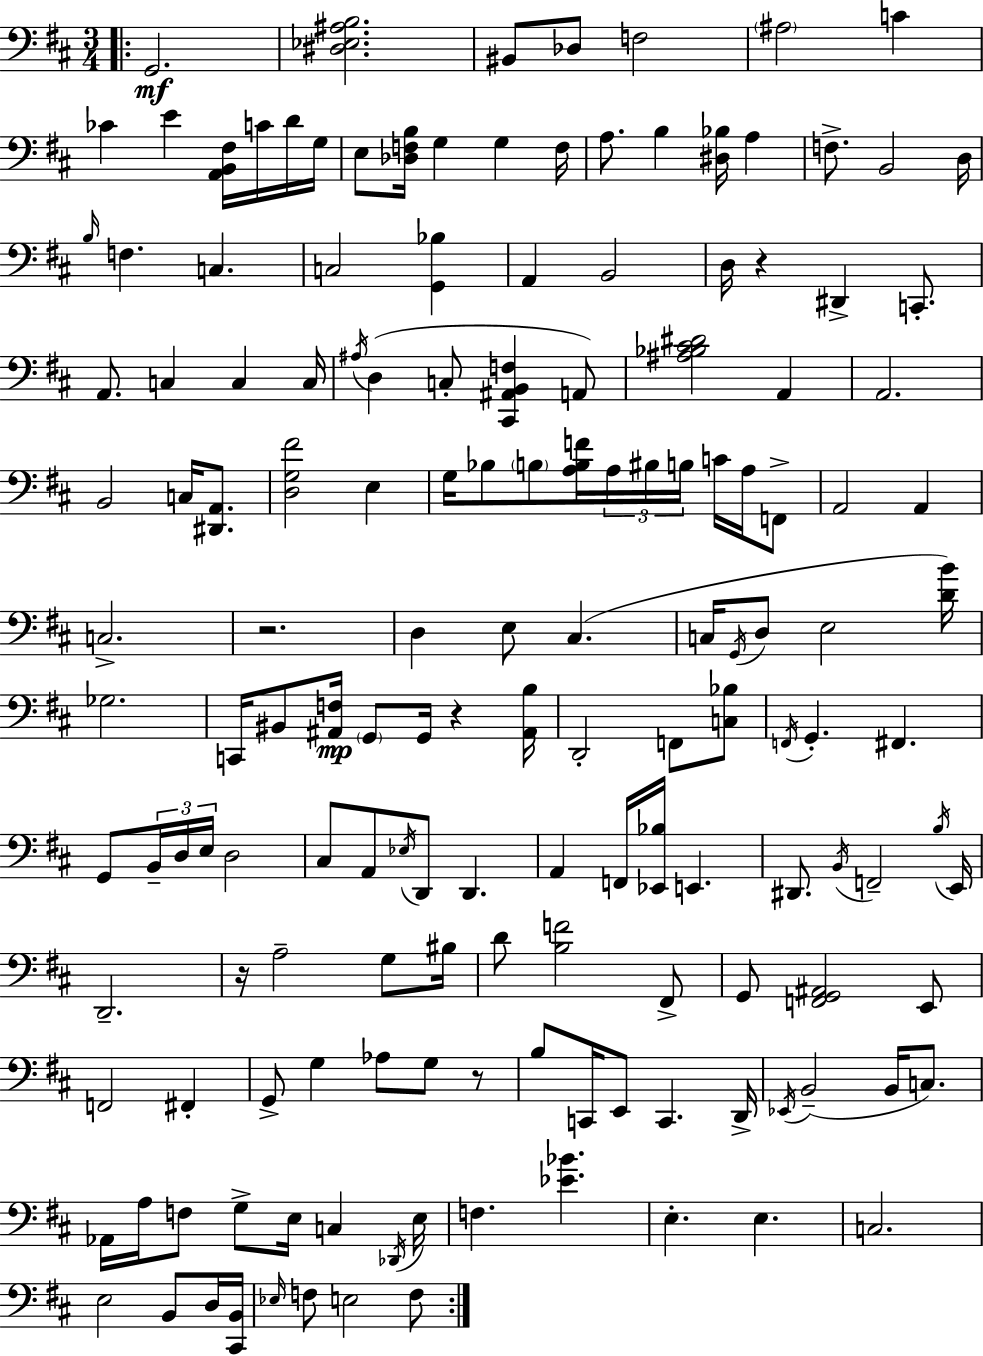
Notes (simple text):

G2/h. [D#3,Eb3,A#3,B3]/h. B#2/e Db3/e F3/h A#3/h C4/q Cb4/q E4/q [A2,B2,F#3]/s C4/s D4/s G3/s E3/e [Db3,F3,B3]/s G3/q G3/q F3/s A3/e. B3/q [D#3,Bb3]/s A3/q F3/e. B2/h D3/s {B3/s} F3/q. C3/q. C3/h [G2,Bb3]/q A2/q B2/h D3/s R/q D#2/q C2/e. A2/e. C3/q C3/q C3/s {A#3/s} D3/q C3/e [C#2,A#2,B2,F3]/q A2/e [A#3,Bb3,C#4,D#4]/h A2/q A2/h. B2/h C3/s [D#2,A2]/e. [D3,G3,F#4]/h E3/q G3/s Bb3/e B3/e [A3,B3,F4]/s 3(A3/s B#3/s B3/s) C4/s A3/s F2/e A2/h A2/q C3/h. R/h. D3/q E3/e C#3/q. C3/s {G2/s} D3/e E3/h [D4,B4]/s Gb3/h. C2/s B#2/e [A#2,F3]/s G2/e G2/s R/q [A#2,B3]/s D2/h F2/e [C3,Bb3]/e {F2/s} G2/q. F#2/q. G2/e 3(B2/s D3/s E3/s) D3/h C#3/e A2/e {Eb3/s} D2/e D2/q. A2/q F2/s [Eb2,Bb3]/s E2/q. D#2/e. {B2/s} F2/h {B3/s} E2/s D2/h. R/s A3/h G3/e B#3/s D4/e [B3,F4]/h F#2/e G2/e [F2,G2,A#2]/h E2/e F2/h F#2/q G2/e G3/q Ab3/e G3/e R/e B3/e C2/s E2/e C2/q. D2/s {Eb2/s} B2/h B2/s C3/e. Ab2/s A3/s F3/e G3/e E3/s C3/q {Db2/s} E3/s F3/q. [Eb4,Bb4]/q. E3/q. E3/q. C3/h. E3/h B2/e D3/s [C#2,B2]/s {Eb3/s} F3/e E3/h F3/e